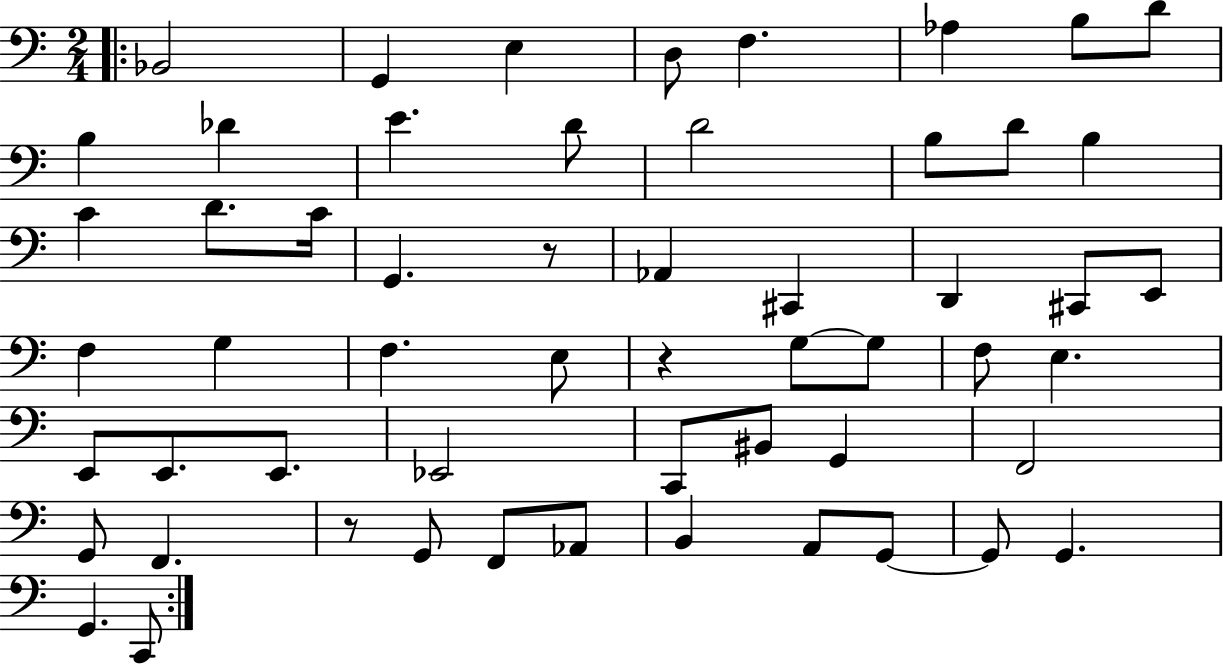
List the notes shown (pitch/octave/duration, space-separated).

Bb2/h G2/q E3/q D3/e F3/q. Ab3/q B3/e D4/e B3/q Db4/q E4/q. D4/e D4/h B3/e D4/e B3/q C4/q D4/e. C4/s G2/q. R/e Ab2/q C#2/q D2/q C#2/e E2/e F3/q G3/q F3/q. E3/e R/q G3/e G3/e F3/e E3/q. E2/e E2/e. E2/e. Eb2/h C2/e B#2/e G2/q F2/h G2/e F2/q. R/e G2/e F2/e Ab2/e B2/q A2/e G2/e G2/e G2/q. G2/q. C2/e